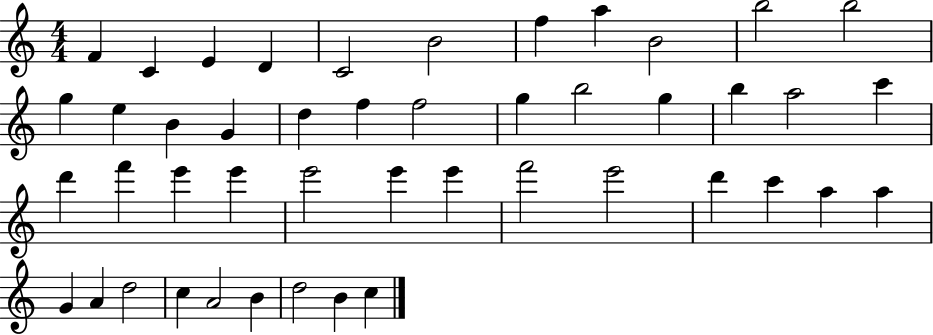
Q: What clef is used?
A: treble